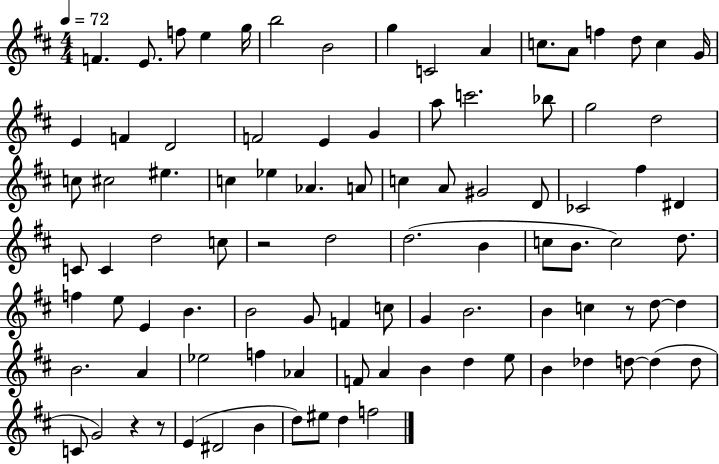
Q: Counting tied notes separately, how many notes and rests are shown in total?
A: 94